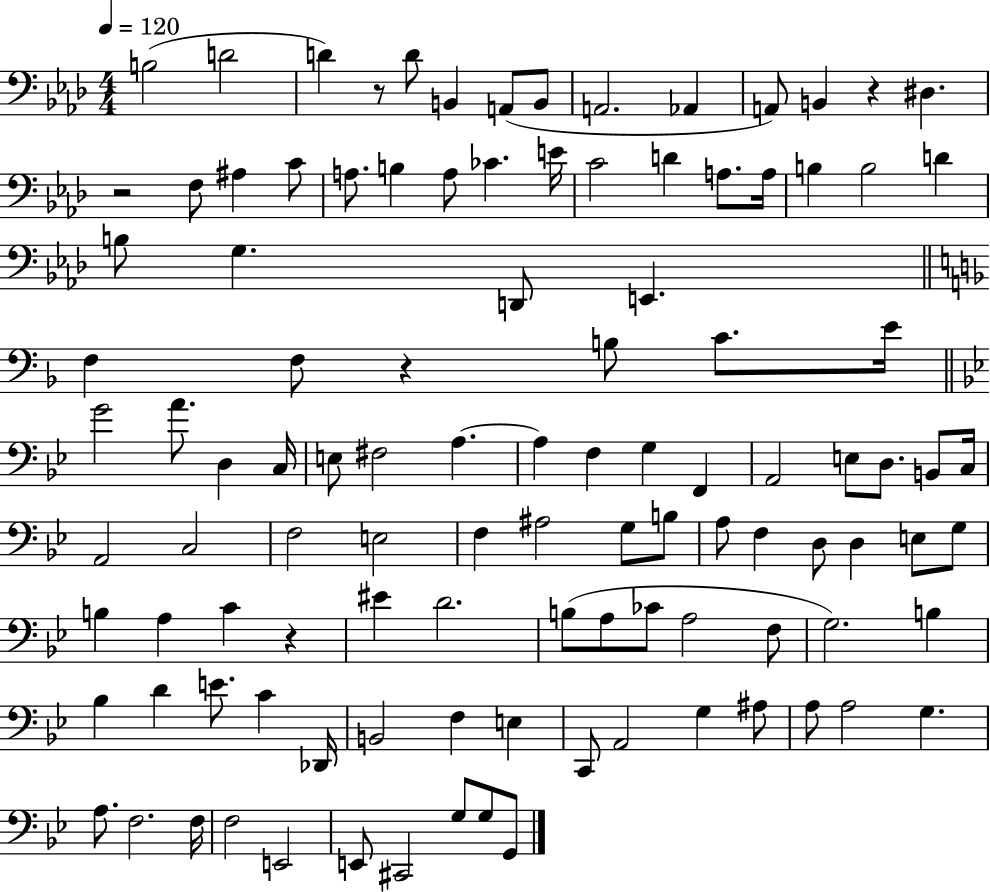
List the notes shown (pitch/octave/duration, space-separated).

B3/h D4/h D4/q R/e D4/e B2/q A2/e B2/e A2/h. Ab2/q A2/e B2/q R/q D#3/q. R/h F3/e A#3/q C4/e A3/e. B3/q A3/e Cb4/q. E4/s C4/h D4/q A3/e. A3/s B3/q B3/h D4/q B3/e G3/q. D2/e E2/q. F3/q F3/e R/q B3/e C4/e. E4/s G4/h A4/e. D3/q C3/s E3/e F#3/h A3/q. A3/q F3/q G3/q F2/q A2/h E3/e D3/e. B2/e C3/s A2/h C3/h F3/h E3/h F3/q A#3/h G3/e B3/e A3/e F3/q D3/e D3/q E3/e G3/e B3/q A3/q C4/q R/q E#4/q D4/h. B3/e A3/e Cb4/e A3/h F3/e G3/h. B3/q Bb3/q D4/q E4/e. C4/q Db2/s B2/h F3/q E3/q C2/e A2/h G3/q A#3/e A3/e A3/h G3/q. A3/e. F3/h. F3/s F3/h E2/h E2/e C#2/h G3/e G3/e G2/e